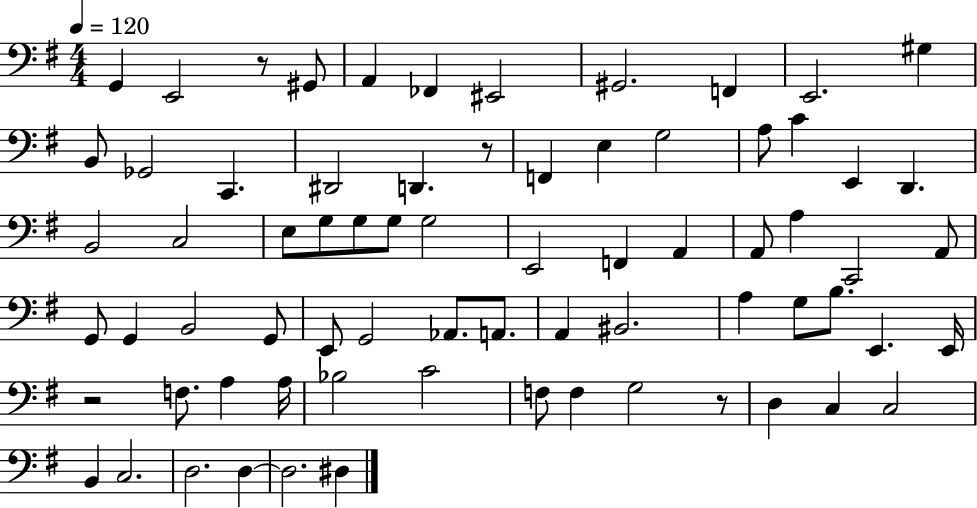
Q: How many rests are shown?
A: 4